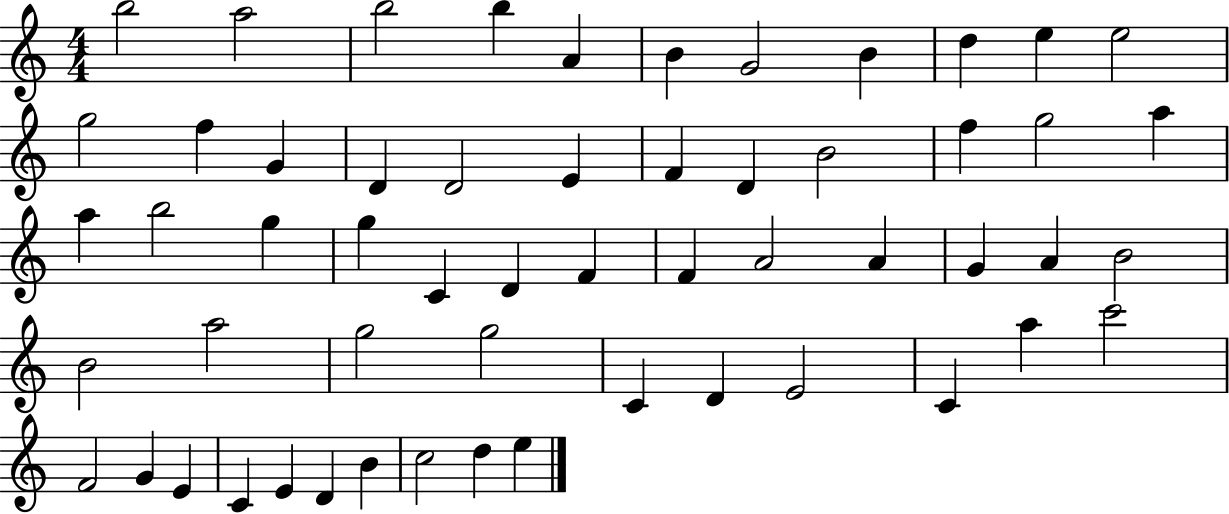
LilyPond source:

{
  \clef treble
  \numericTimeSignature
  \time 4/4
  \key c \major
  b''2 a''2 | b''2 b''4 a'4 | b'4 g'2 b'4 | d''4 e''4 e''2 | \break g''2 f''4 g'4 | d'4 d'2 e'4 | f'4 d'4 b'2 | f''4 g''2 a''4 | \break a''4 b''2 g''4 | g''4 c'4 d'4 f'4 | f'4 a'2 a'4 | g'4 a'4 b'2 | \break b'2 a''2 | g''2 g''2 | c'4 d'4 e'2 | c'4 a''4 c'''2 | \break f'2 g'4 e'4 | c'4 e'4 d'4 b'4 | c''2 d''4 e''4 | \bar "|."
}